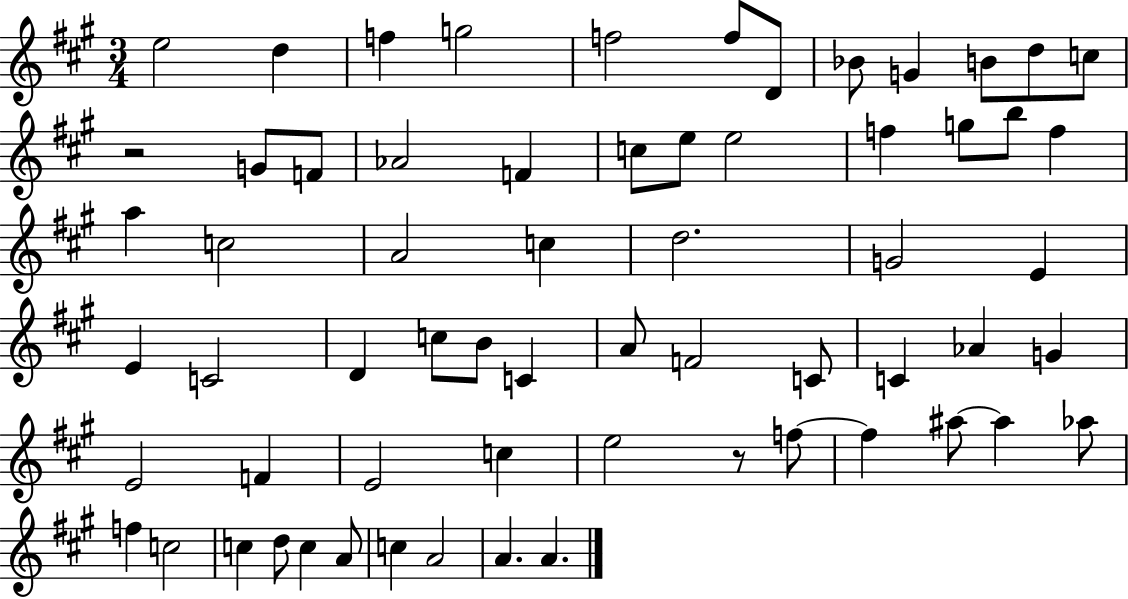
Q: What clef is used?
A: treble